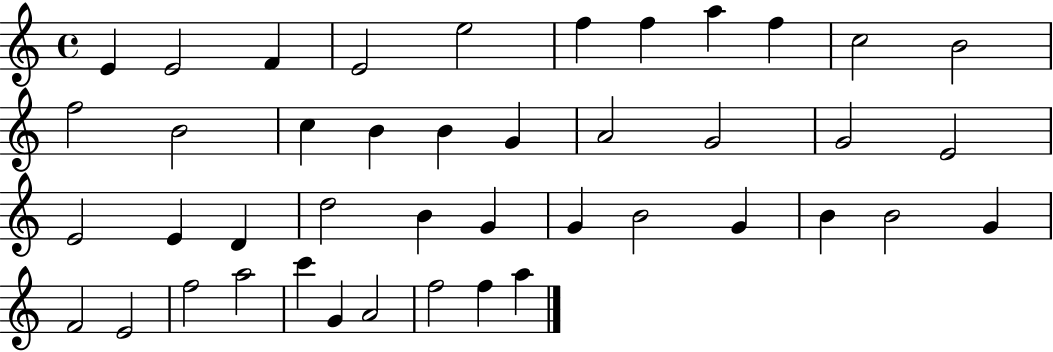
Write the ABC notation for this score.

X:1
T:
M:C
L:1/8
K:C
E2 E4 F2 | E4 e4 | f2 f2 a2 f2 | c4 B4 |
f4 B4 | c2 B2 B2 G2 | A4 G4 | G4 E4 |
E4 E2 D2 | d4 B2 G2 | G2 B4 G2 | B2 B4 G2 |
F4 E4 | f4 a4 | c'2 G2 A4 | f4 f2 a2 |]